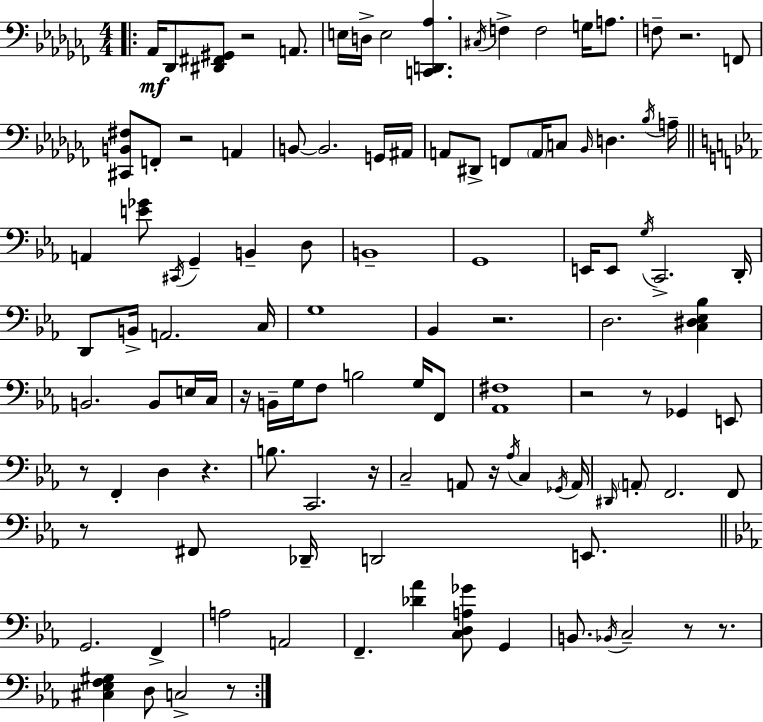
X:1
T:
M:4/4
L:1/8
K:Abm clef=bass
|: !mf!A,,/2 D,, [^D,,^F,,^G,,] z4 =A,,3/2 | =E,/2 !accent!=D,/2 =E,4 [=C,,=D,,A,]3 | {/^C,/2} !accent!=F,2 =F,4 =G,/2 =A,3/2 | !tenuto!=F, z6 =F,, |
[^C,,=B,,^F,] .=F,, z4 =A,,2 | =B,,- =B,,6 =G,,/2 ^A,,/2 | =A,, !accent!^D,, =F,, =A,,/2 =C, {B,,/2} =D,3 {/B,/2} !tenuto!=A,/2 ||
K:Eb clef=bass
=A,,2 [=E_G] {/^C,,/2} !tenuto!=G,,2 !tenuto!=B,,2 D, | !tenuto!=B,,8 | G,,8 | =E,,/2 =E,, {/G,/2} !accent!C,,6 .D,,/2 |
D,, !accent!=B,,/2 =A,,6 C,/2 | G,8 | B,,2 z6 | D,6 [C,^D,E,B,]2 |
=B,,6 =B,, =E,/2 C,/2 | z/2 !tenuto!=B,,/2 G,/2 F, =B,4 G,/2 F,, | [A,,^F,]8 | z4 z _G,,2 =E,, |
z .F,,2 D,2 z3 | =B,3/2 C,,6 z/2 | !tenuto!C,4 =A,, z/2 {/_A,/2} C,2 {/_G,,/2} =A,,/2 | {^D,,/2} .=A,, F,,6 F,, |
z ^F,, !tenuto!_D,,/2 =D,,4 =E,,3/2 ||
K:Cm clef=bass
G,,6 !accent!F,,2 | =A,4 =A,,4 | !tenuto!F,,3 [_DA]2 [C,=D,=A,_G] =G,,2 | =B,,3/2 {/_B,,/2} !tenuto!C,4 z z3/2 |
[^C,E,F,^G,]2 D, !accent!=C,4 z :|